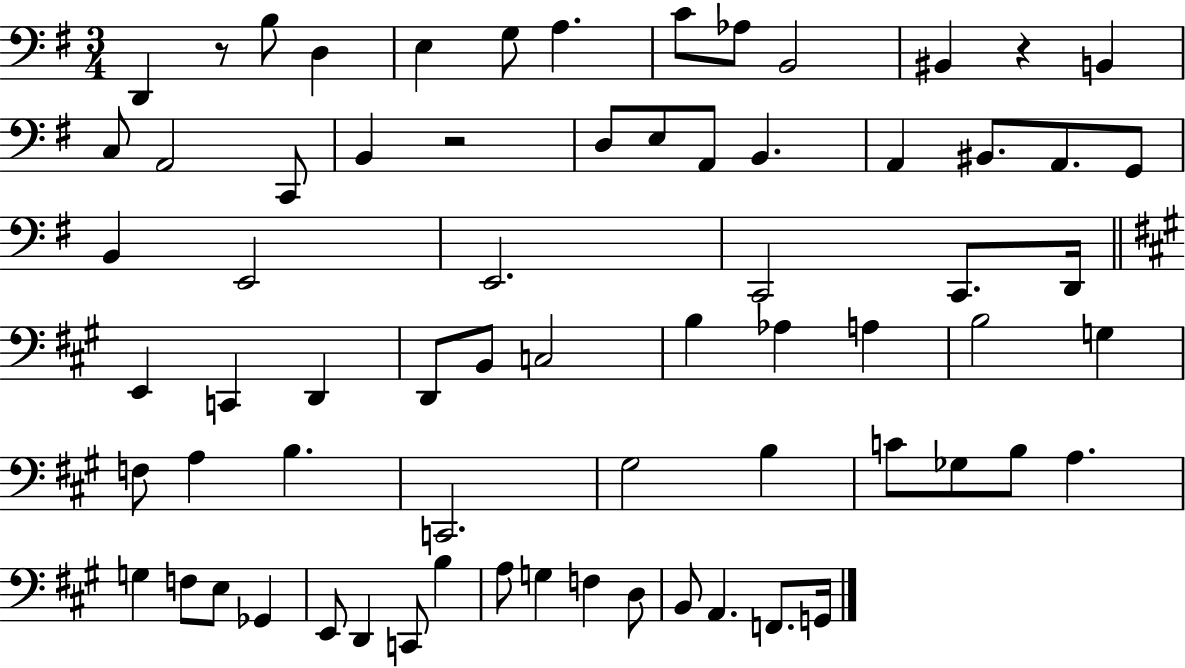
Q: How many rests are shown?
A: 3